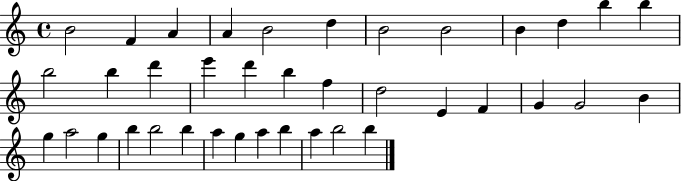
{
  \clef treble
  \time 4/4
  \defaultTimeSignature
  \key c \major
  b'2 f'4 a'4 | a'4 b'2 d''4 | b'2 b'2 | b'4 d''4 b''4 b''4 | \break b''2 b''4 d'''4 | e'''4 d'''4 b''4 f''4 | d''2 e'4 f'4 | g'4 g'2 b'4 | \break g''4 a''2 g''4 | b''4 b''2 b''4 | a''4 g''4 a''4 b''4 | a''4 b''2 b''4 | \break \bar "|."
}